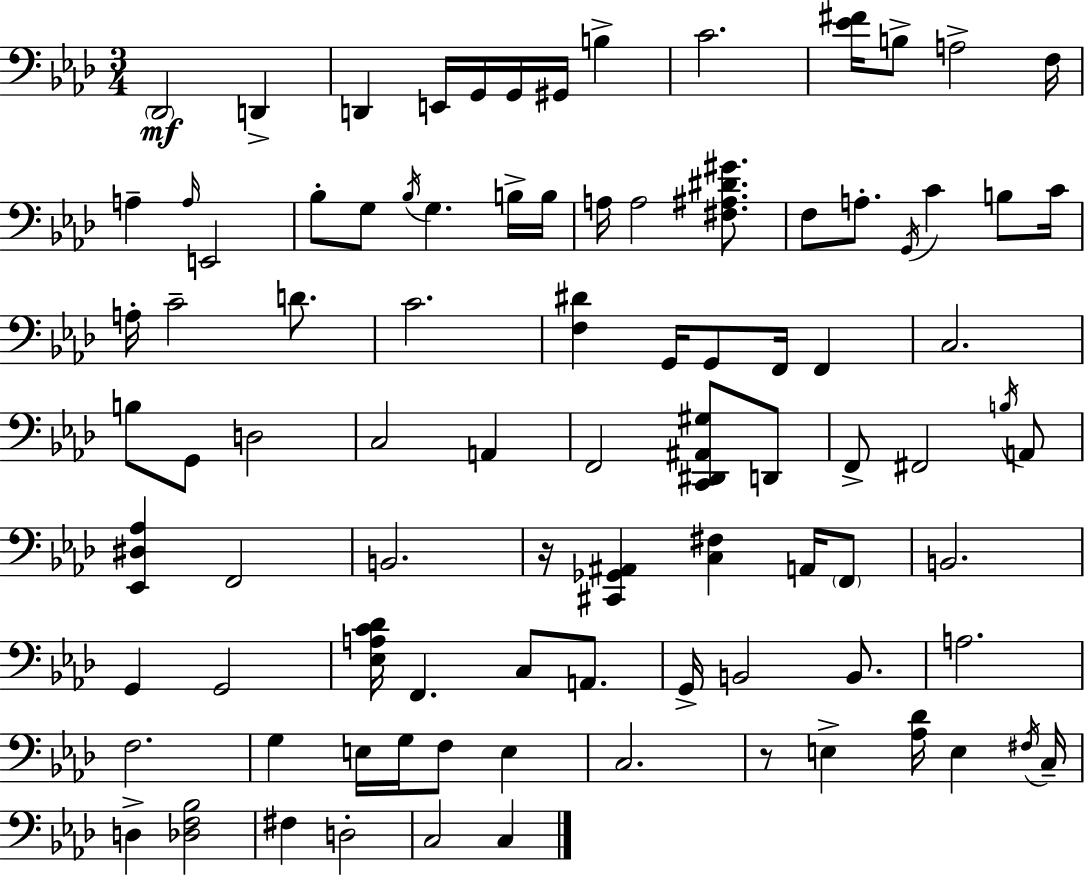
Db2/h D2/q D2/q E2/s G2/s G2/s G#2/s B3/q C4/h. [Eb4,F#4]/s B3/e A3/h F3/s A3/q {A3/s} E2/h Bb3/e G3/e {Bb3/s} G3/q. B3/s B3/s A3/s A3/h [F#3,A#3,D#4,G#4]/e. F3/e A3/e. {G2/s} C4/q B3/e C4/s A3/s C4/h D4/e. C4/h. [F3,D#4]/q G2/s G2/e F2/s F2/q C3/h. B3/e G2/e D3/h C3/h A2/q F2/h [C2,D#2,A#2,G#3]/e D2/e F2/e F#2/h {B3/s} A2/e [Eb2,D#3,Ab3]/q F2/h B2/h. R/s [C#2,Gb2,A#2]/q [C3,F#3]/q A2/s F2/e B2/h. G2/q G2/h [Eb3,A3,C4,Db4]/s F2/q. C3/e A2/e. G2/s B2/h B2/e. A3/h. F3/h. G3/q E3/s G3/s F3/e E3/q C3/h. R/e E3/q [Ab3,Db4]/s E3/q {F#3/s} C3/s D3/q [Db3,F3,Bb3]/h F#3/q D3/h C3/h C3/q